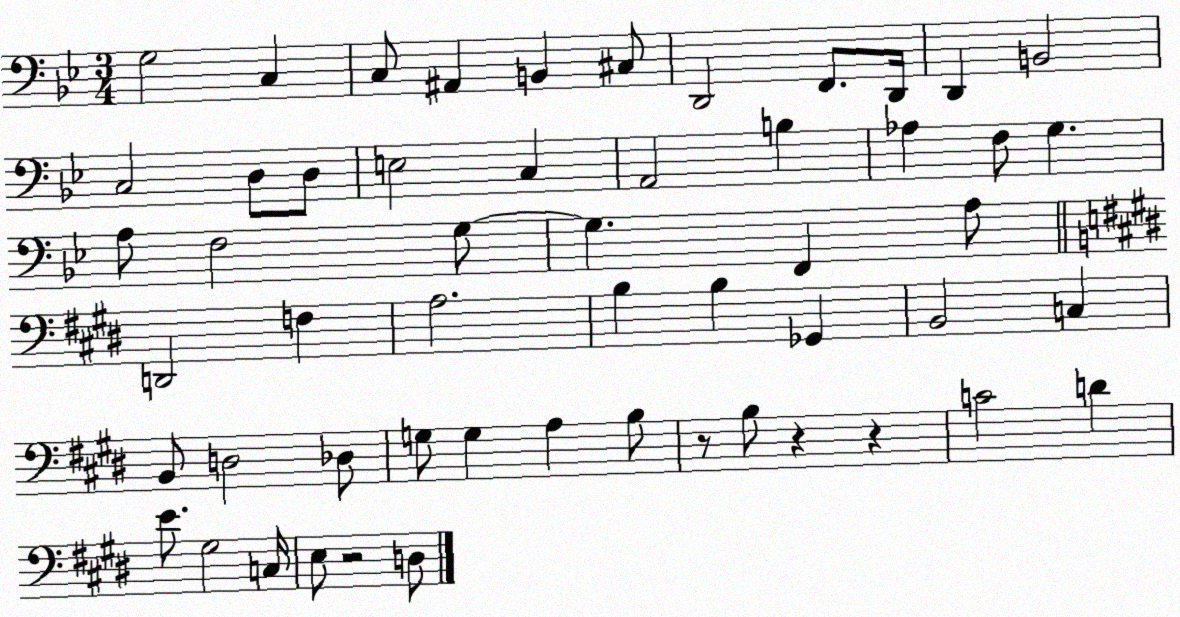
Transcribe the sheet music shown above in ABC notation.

X:1
T:
M:3/4
L:1/8
K:Bb clef=bass
G,4 C,2 | C, ^A,,2 =B,,2 ^C, | D,,4 F,,3/2 D,,/2 | D,,2 =B,,4 |
C,4 D, D, | =E,4 C,2 | A,,4 =B,2 | _A,2 F, G,3 |
A, F,4 G,- | G,3 F,,2 A, ||
K:E clef=bass
=D,,4 =F,2 | A,6 | B,2 B,2 _G,,2 | B,,4 =C,2 |
B,, =D,4 _D, | =G, =G,2 A,2 B, | z B, z2 z2 | =C4 =D2 |
E3/2 G,4 =C,/2 | E, z4 =D, |]